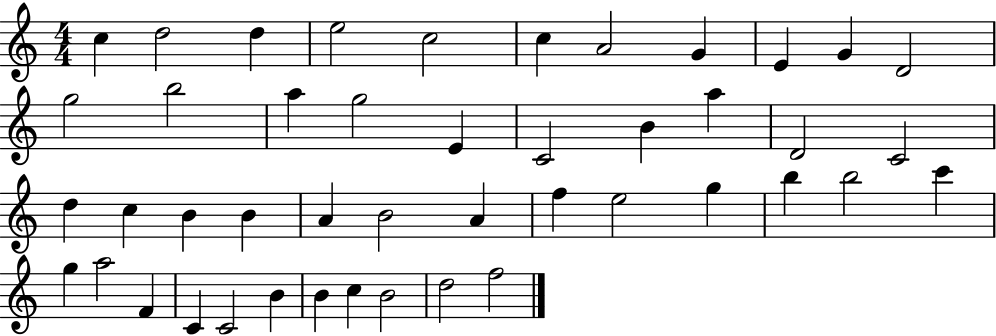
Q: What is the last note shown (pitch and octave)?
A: F5